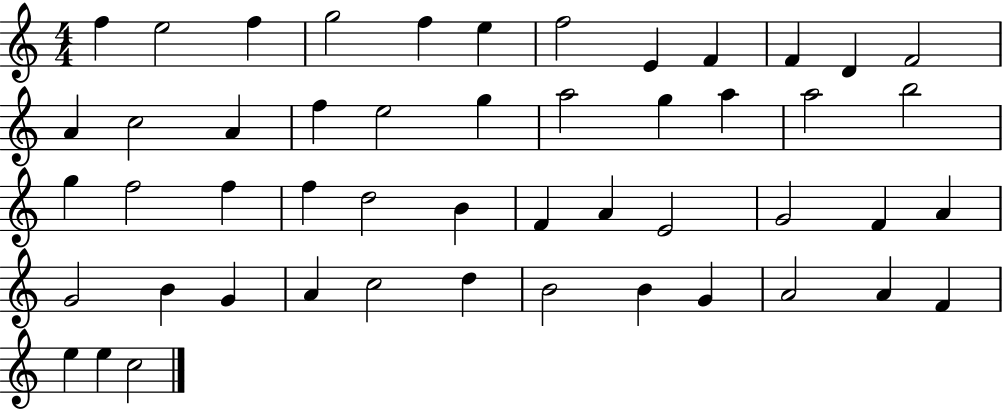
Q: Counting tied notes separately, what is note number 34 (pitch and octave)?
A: F4